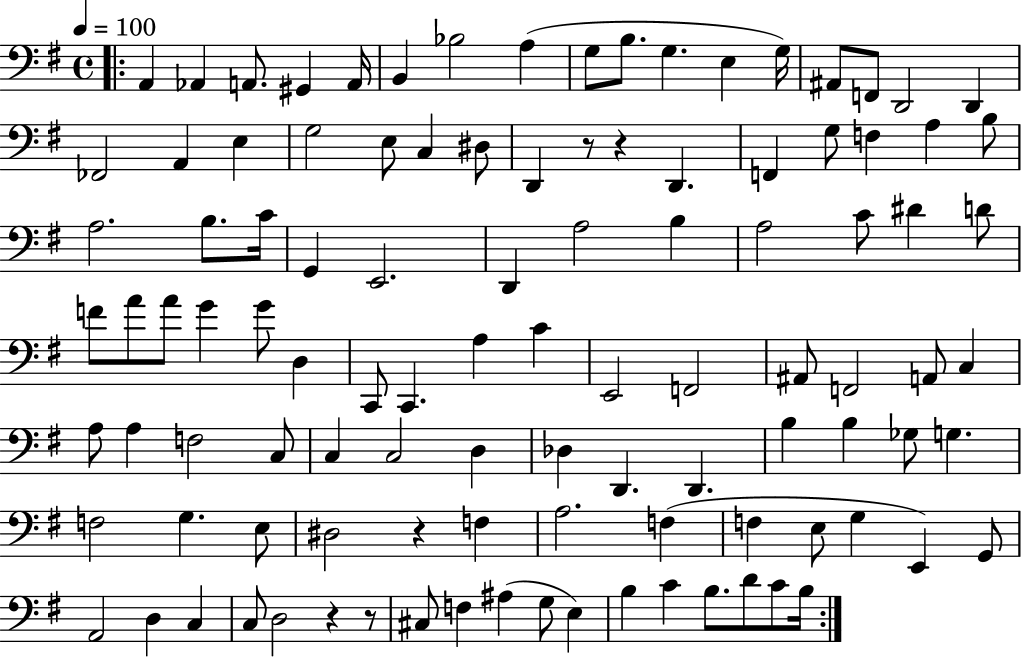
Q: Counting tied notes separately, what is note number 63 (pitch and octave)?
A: C3